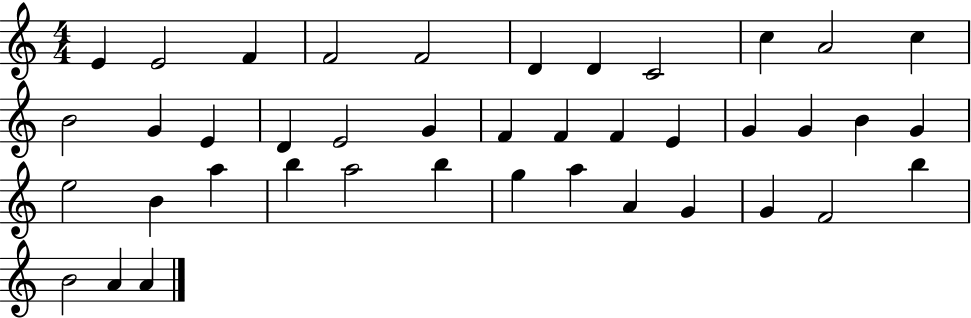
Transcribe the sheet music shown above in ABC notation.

X:1
T:
M:4/4
L:1/8
K:C
E2 E4 F2 | F4 F4 | D2 D2 C4 | c2 A4 c2 |
B4 G2 E2 | D2 E4 G2 | F2 F2 F2 E2 | G2 G2 B2 G2 |
e4 B2 a2 | b2 a4 b2 | g2 a2 A2 G2 | G2 F4 b2 |
B4 A2 A2 |]